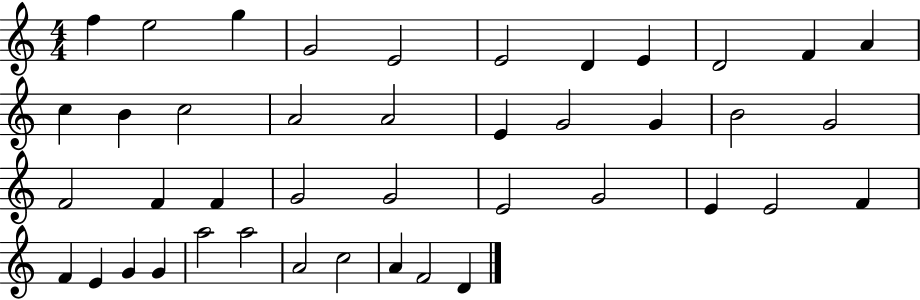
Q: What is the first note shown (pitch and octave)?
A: F5